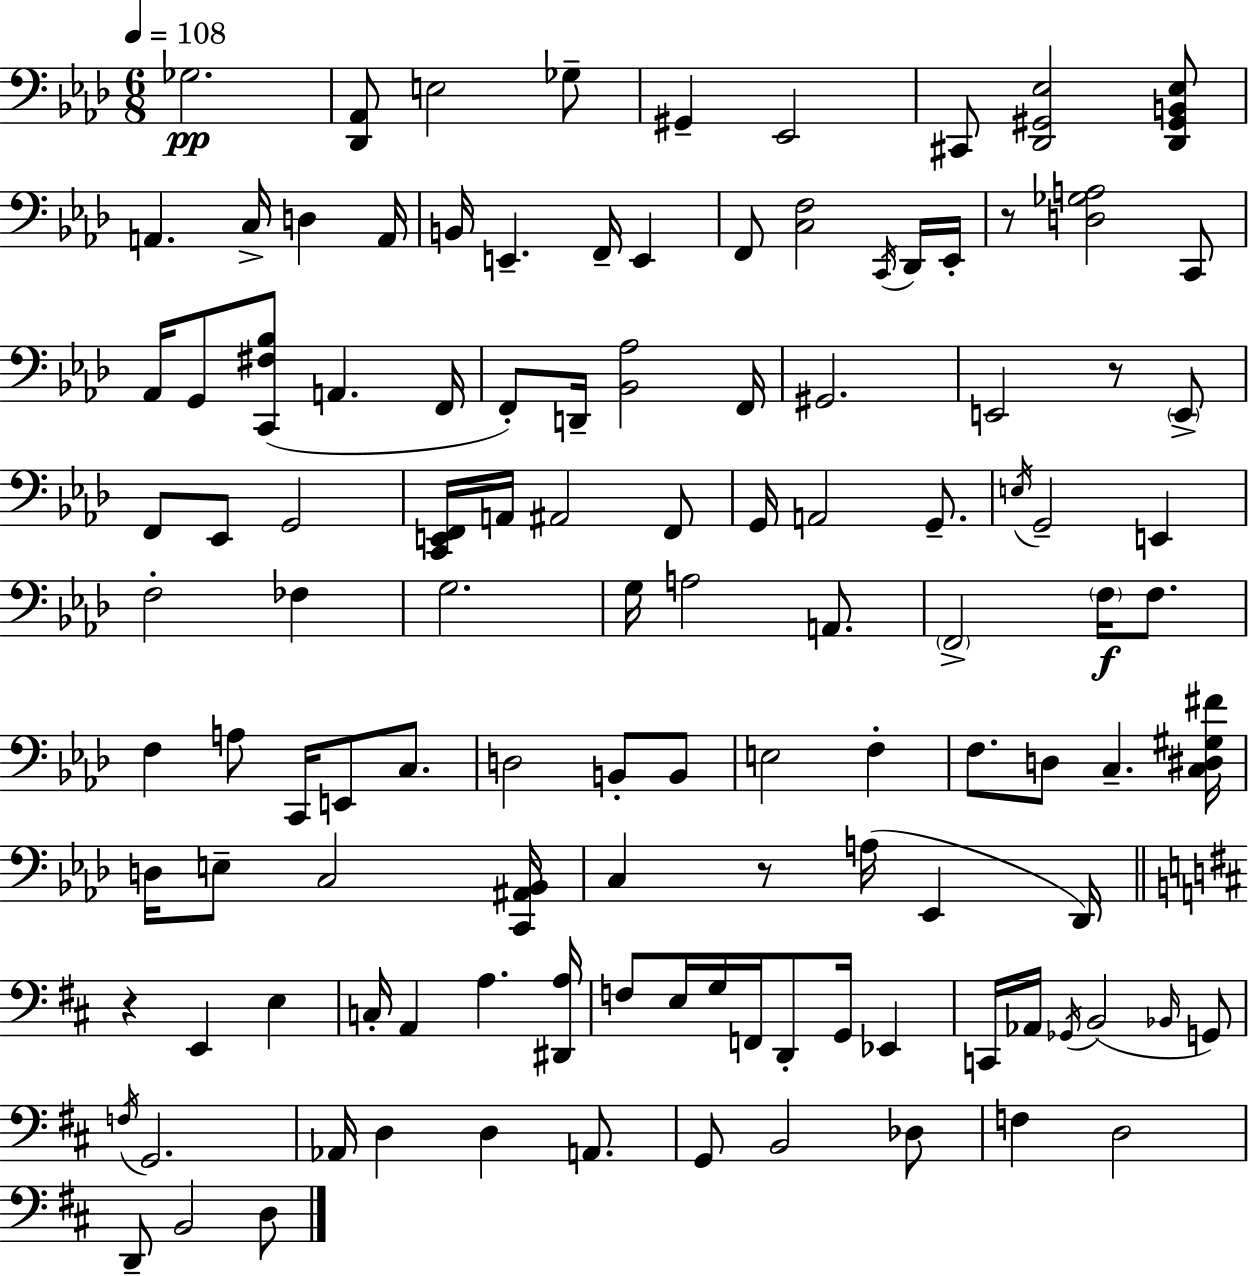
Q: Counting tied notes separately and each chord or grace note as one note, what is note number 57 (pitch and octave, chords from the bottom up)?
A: F3